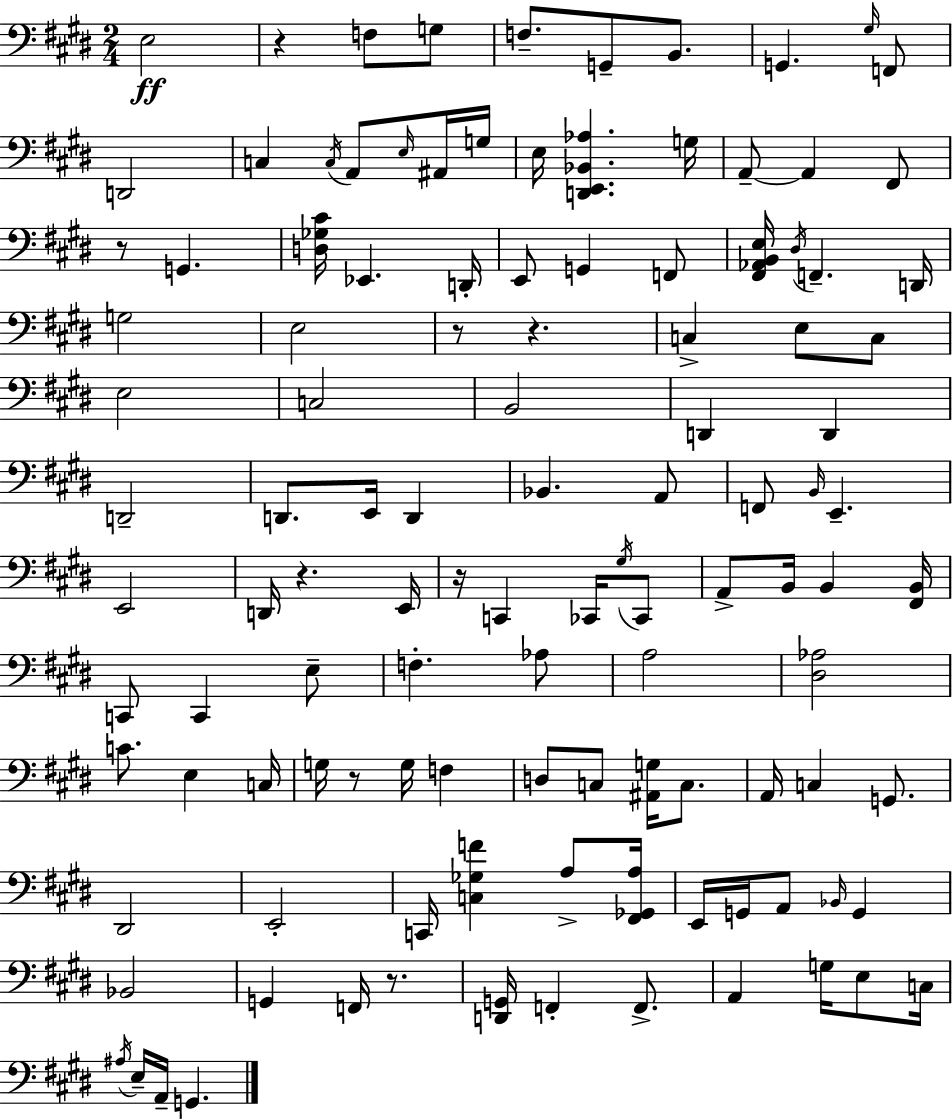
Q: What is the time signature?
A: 2/4